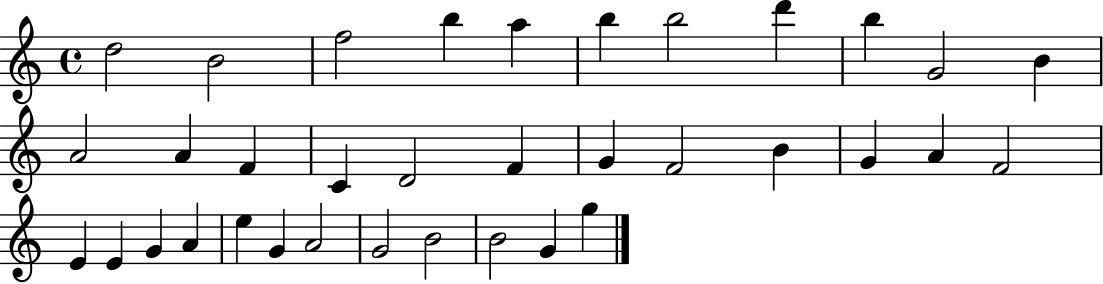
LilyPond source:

{
  \clef treble
  \time 4/4
  \defaultTimeSignature
  \key c \major
  d''2 b'2 | f''2 b''4 a''4 | b''4 b''2 d'''4 | b''4 g'2 b'4 | \break a'2 a'4 f'4 | c'4 d'2 f'4 | g'4 f'2 b'4 | g'4 a'4 f'2 | \break e'4 e'4 g'4 a'4 | e''4 g'4 a'2 | g'2 b'2 | b'2 g'4 g''4 | \break \bar "|."
}